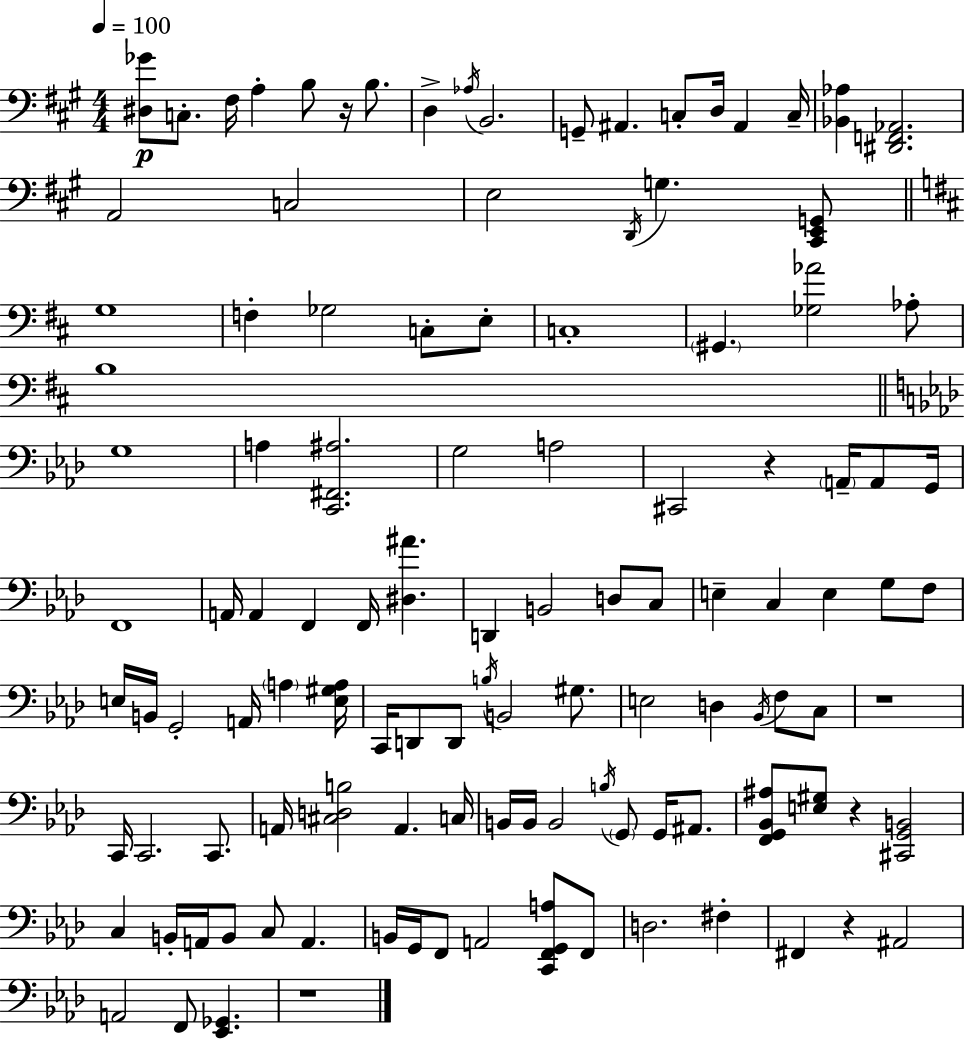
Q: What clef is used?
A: bass